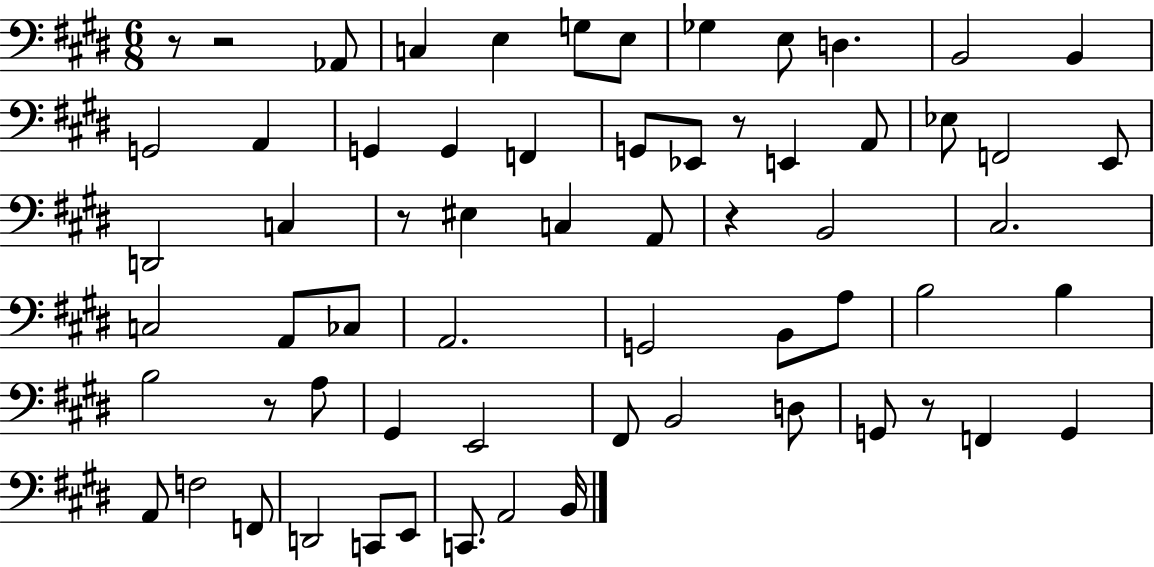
{
  \clef bass
  \numericTimeSignature
  \time 6/8
  \key e \major
  r8 r2 aes,8 | c4 e4 g8 e8 | ges4 e8 d4. | b,2 b,4 | \break g,2 a,4 | g,4 g,4 f,4 | g,8 ees,8 r8 e,4 a,8 | ees8 f,2 e,8 | \break d,2 c4 | r8 eis4 c4 a,8 | r4 b,2 | cis2. | \break c2 a,8 ces8 | a,2. | g,2 b,8 a8 | b2 b4 | \break b2 r8 a8 | gis,4 e,2 | fis,8 b,2 d8 | g,8 r8 f,4 g,4 | \break a,8 f2 f,8 | d,2 c,8 e,8 | c,8. a,2 b,16 | \bar "|."
}